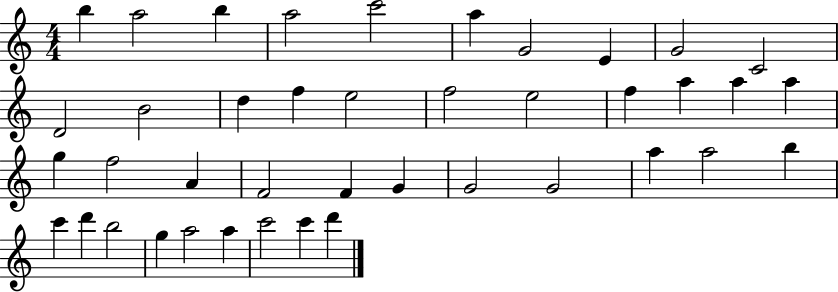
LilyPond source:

{
  \clef treble
  \numericTimeSignature
  \time 4/4
  \key c \major
  b''4 a''2 b''4 | a''2 c'''2 | a''4 g'2 e'4 | g'2 c'2 | \break d'2 b'2 | d''4 f''4 e''2 | f''2 e''2 | f''4 a''4 a''4 a''4 | \break g''4 f''2 a'4 | f'2 f'4 g'4 | g'2 g'2 | a''4 a''2 b''4 | \break c'''4 d'''4 b''2 | g''4 a''2 a''4 | c'''2 c'''4 d'''4 | \bar "|."
}